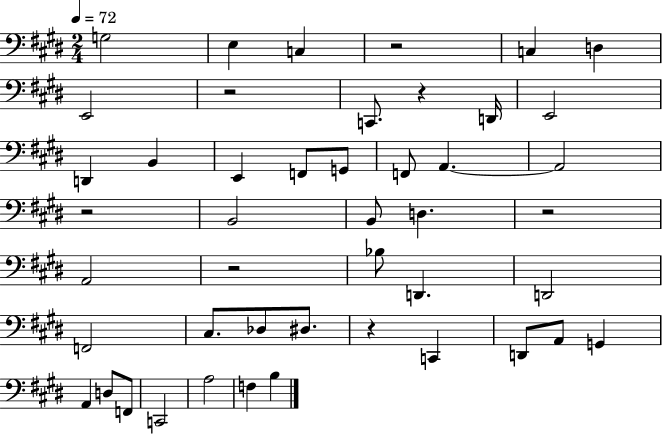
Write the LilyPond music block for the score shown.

{
  \clef bass
  \numericTimeSignature
  \time 2/4
  \key e \major
  \tempo 4 = 72
  g2 | e4 c4 | r2 | c4 d4 | \break e,2 | r2 | c,8. r4 d,16 | e,2 | \break d,4 b,4 | e,4 f,8 g,8 | f,8 a,4.~ | a,2 | \break r2 | b,2 | b,8 d4. | r2 | \break a,2 | r2 | bes8 d,4. | d,2 | \break f,2 | cis8. des8 dis8. | r4 c,4 | d,8 a,8 g,4 | \break a,4 d8 f,8 | c,2 | a2 | f4 b4 | \break \bar "|."
}